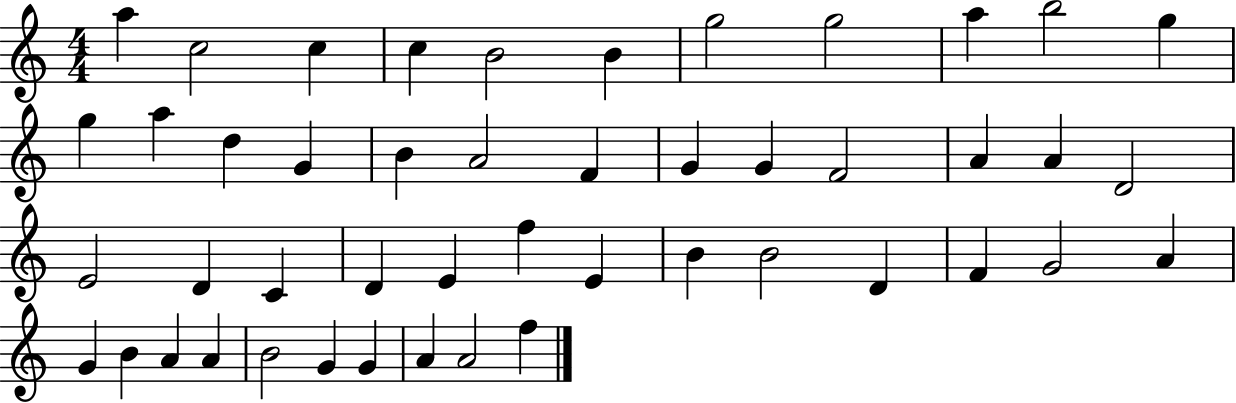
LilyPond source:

{
  \clef treble
  \numericTimeSignature
  \time 4/4
  \key c \major
  a''4 c''2 c''4 | c''4 b'2 b'4 | g''2 g''2 | a''4 b''2 g''4 | \break g''4 a''4 d''4 g'4 | b'4 a'2 f'4 | g'4 g'4 f'2 | a'4 a'4 d'2 | \break e'2 d'4 c'4 | d'4 e'4 f''4 e'4 | b'4 b'2 d'4 | f'4 g'2 a'4 | \break g'4 b'4 a'4 a'4 | b'2 g'4 g'4 | a'4 a'2 f''4 | \bar "|."
}